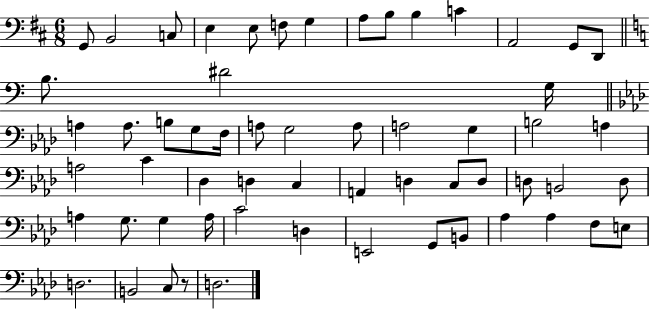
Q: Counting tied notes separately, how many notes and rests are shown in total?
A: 59